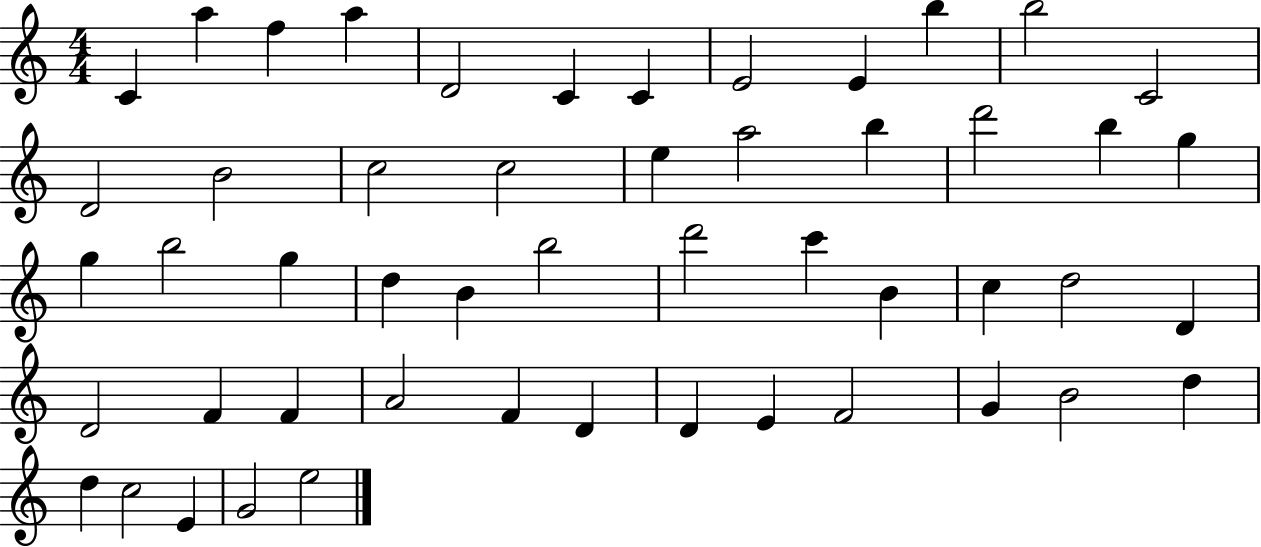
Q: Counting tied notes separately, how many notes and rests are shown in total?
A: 51